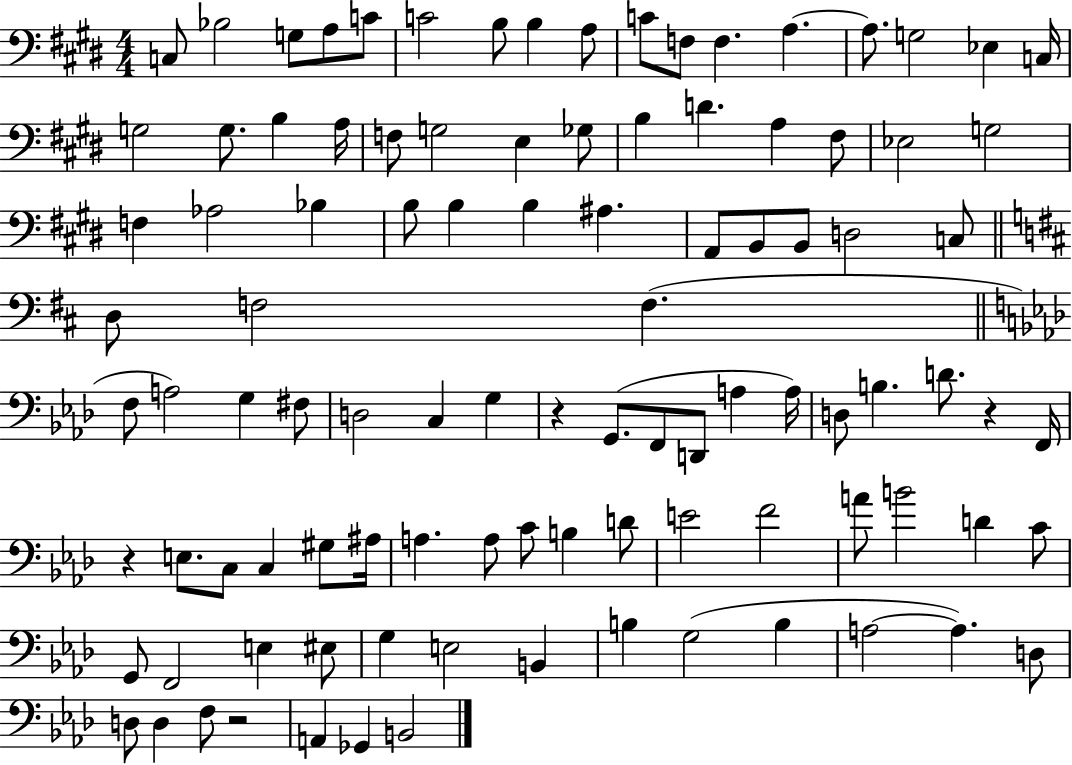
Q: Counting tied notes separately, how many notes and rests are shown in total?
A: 101